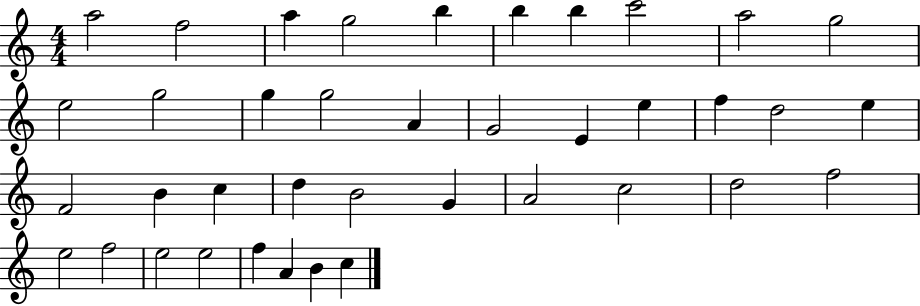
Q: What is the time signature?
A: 4/4